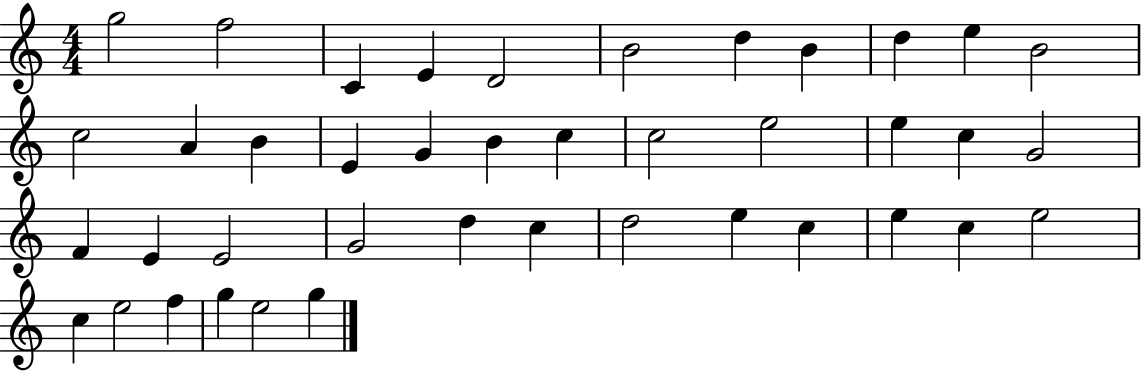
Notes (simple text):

G5/h F5/h C4/q E4/q D4/h B4/h D5/q B4/q D5/q E5/q B4/h C5/h A4/q B4/q E4/q G4/q B4/q C5/q C5/h E5/h E5/q C5/q G4/h F4/q E4/q E4/h G4/h D5/q C5/q D5/h E5/q C5/q E5/q C5/q E5/h C5/q E5/h F5/q G5/q E5/h G5/q